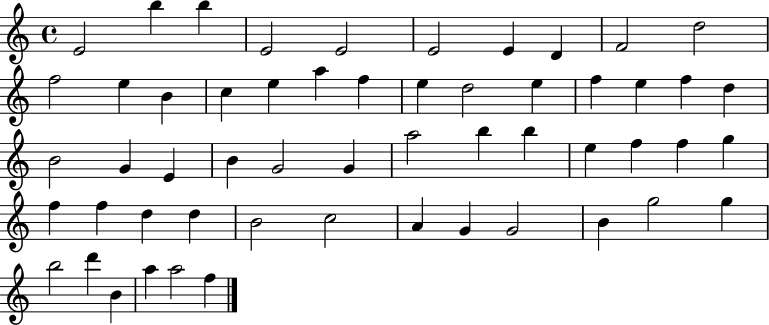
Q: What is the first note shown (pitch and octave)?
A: E4